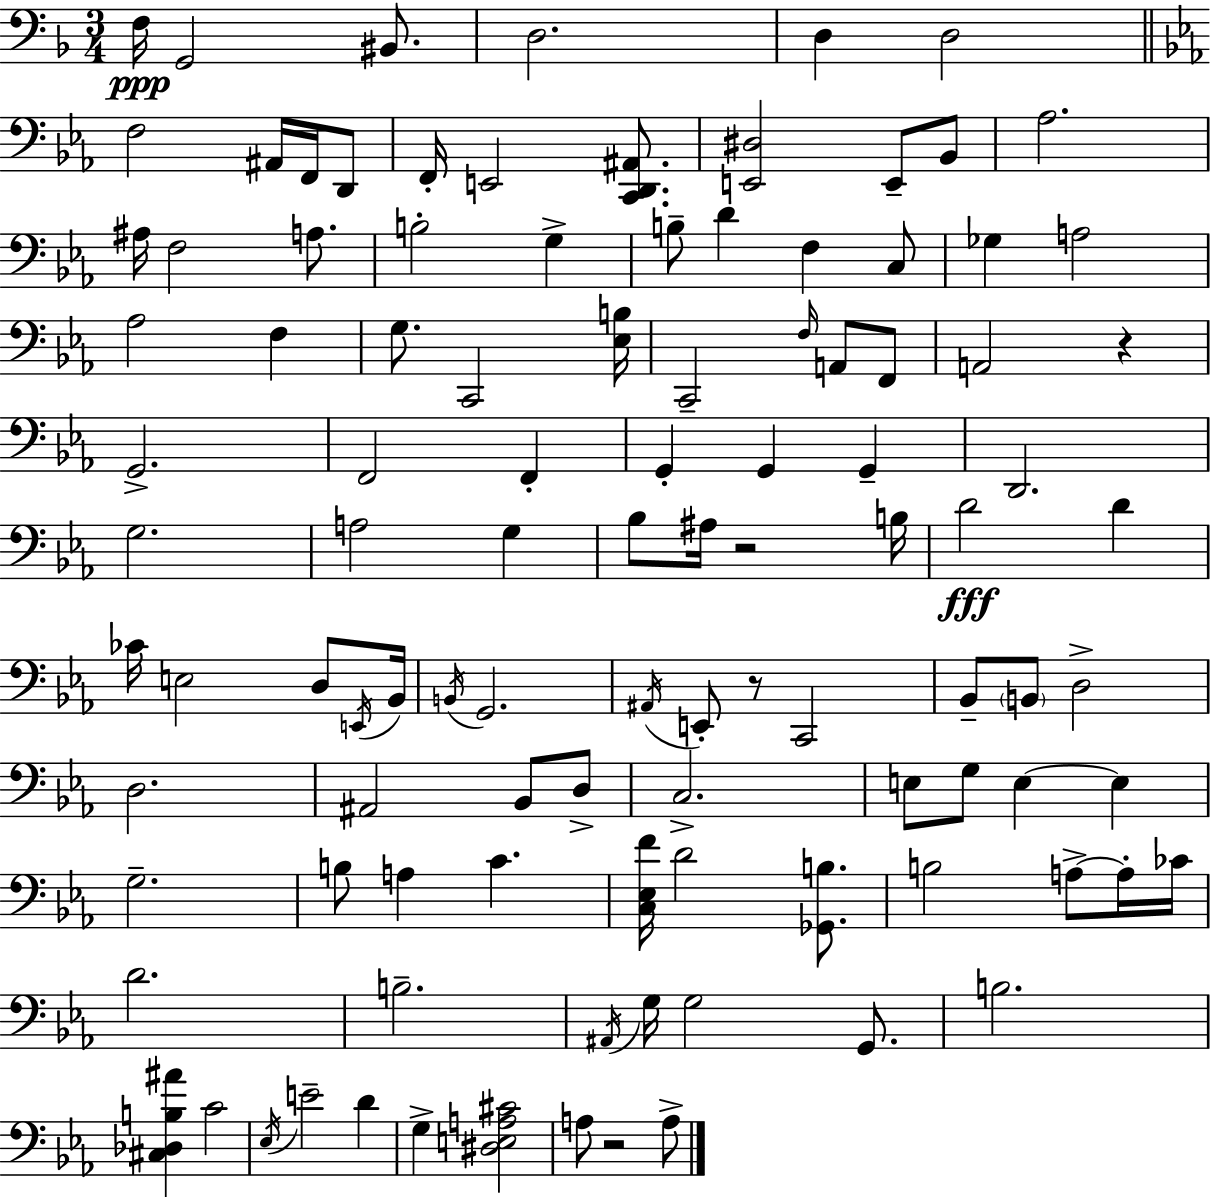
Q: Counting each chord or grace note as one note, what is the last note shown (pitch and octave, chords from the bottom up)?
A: A3